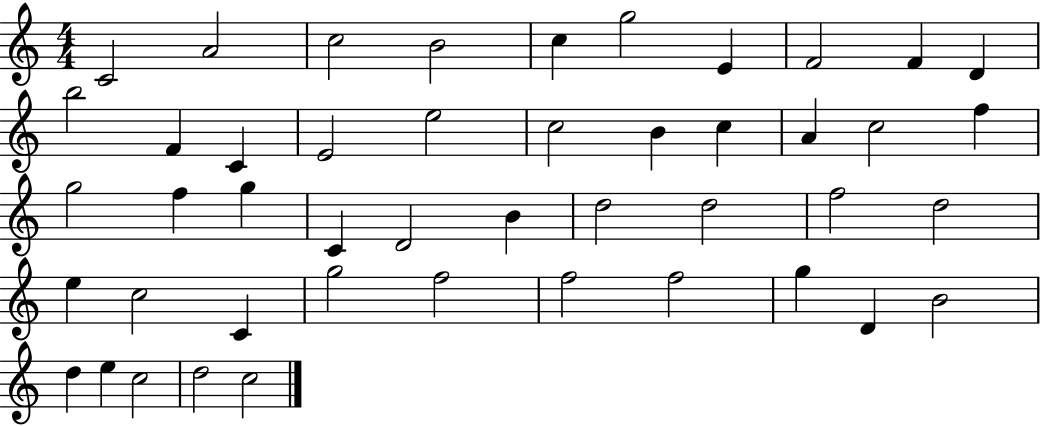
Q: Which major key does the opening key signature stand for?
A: C major